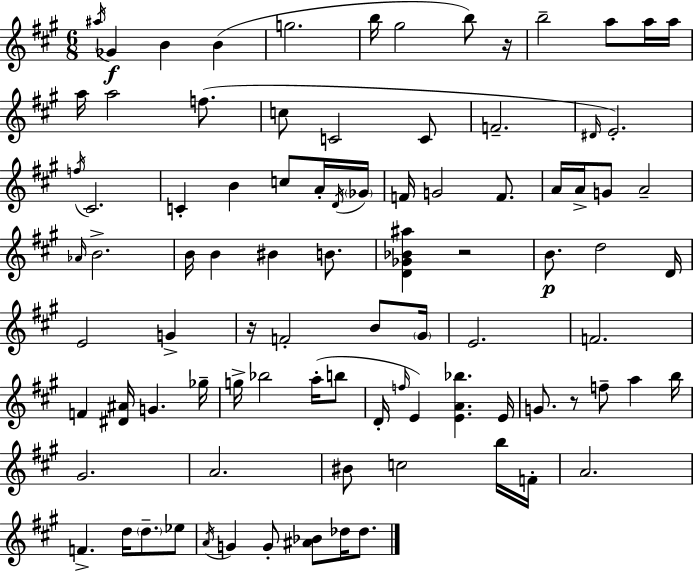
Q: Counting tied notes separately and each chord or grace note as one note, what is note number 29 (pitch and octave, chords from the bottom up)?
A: Gb4